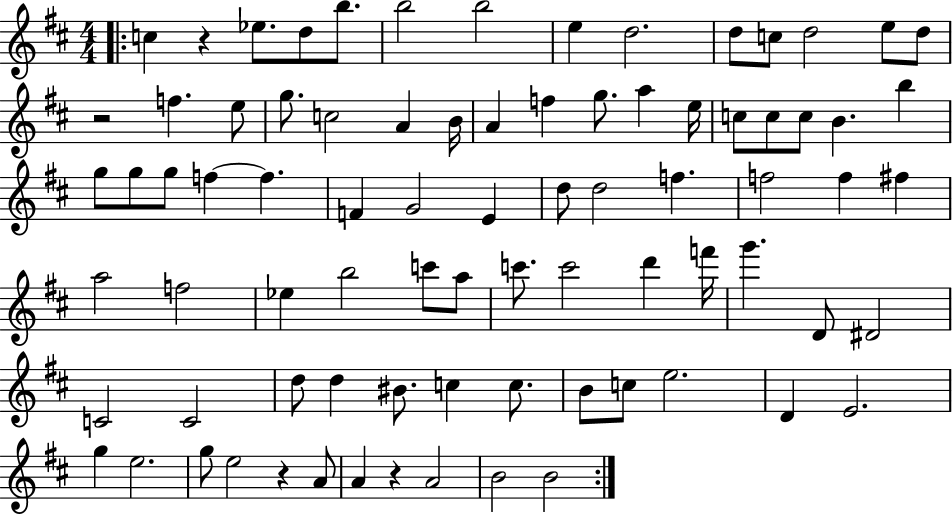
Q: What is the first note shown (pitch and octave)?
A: C5